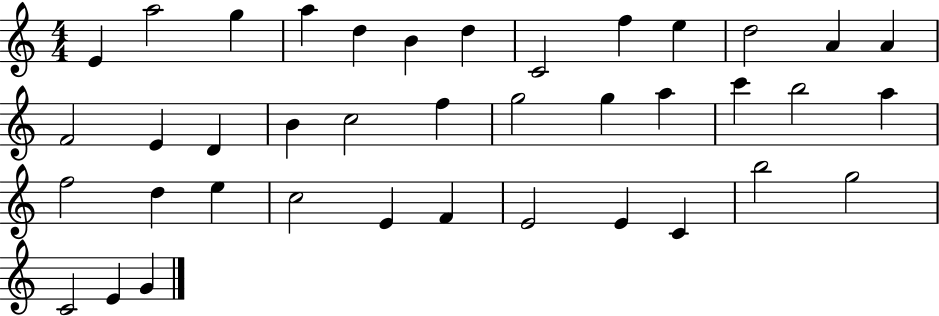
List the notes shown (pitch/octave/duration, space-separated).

E4/q A5/h G5/q A5/q D5/q B4/q D5/q C4/h F5/q E5/q D5/h A4/q A4/q F4/h E4/q D4/q B4/q C5/h F5/q G5/h G5/q A5/q C6/q B5/h A5/q F5/h D5/q E5/q C5/h E4/q F4/q E4/h E4/q C4/q B5/h G5/h C4/h E4/q G4/q